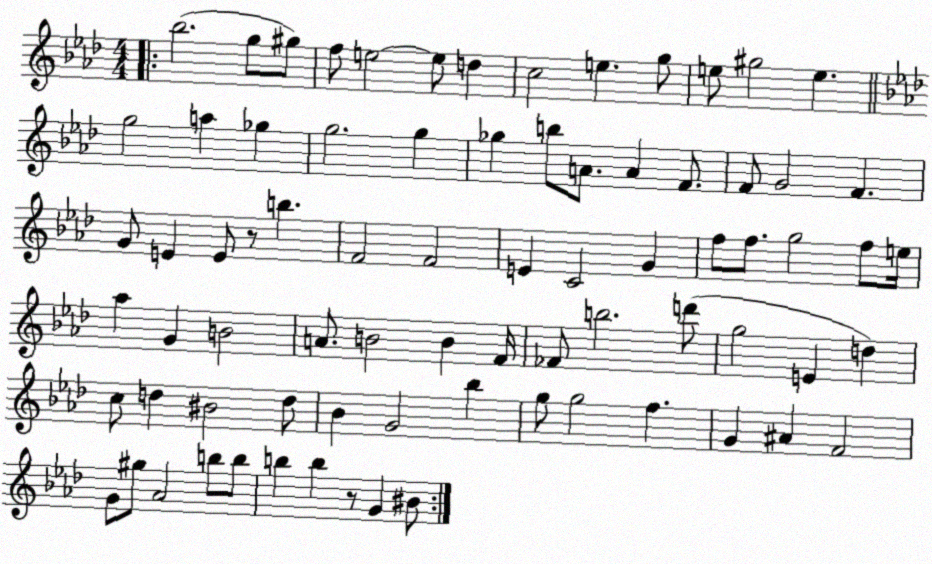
X:1
T:
M:4/4
L:1/8
K:Ab
|: (b6 g ^g) | f =e4- =e =d2 | c4 =e3 g | =e ^g4 =e3 ||
K:Ab
g4 =a2 _g2 | g6 g2 | _g2 =b =A3/2 =A2 F3/2 | F G4 F3 |
G =E2 =E z =b3 | F4 F4 | =E2 C4 G2 | f f3/2 g4 f =e/2 |
a2 G2 =B4 | =A3/2 =B4 =B2 F/2 | _F =b6 (=d' | g4 =E2 =d2) |
c =d2 ^B4 =d | B2 G4 b2 | g g4 f3 | G2 ^A2 F4 |
G ^g A4 =b =b | =b2 =b2 z G2 ^B :|